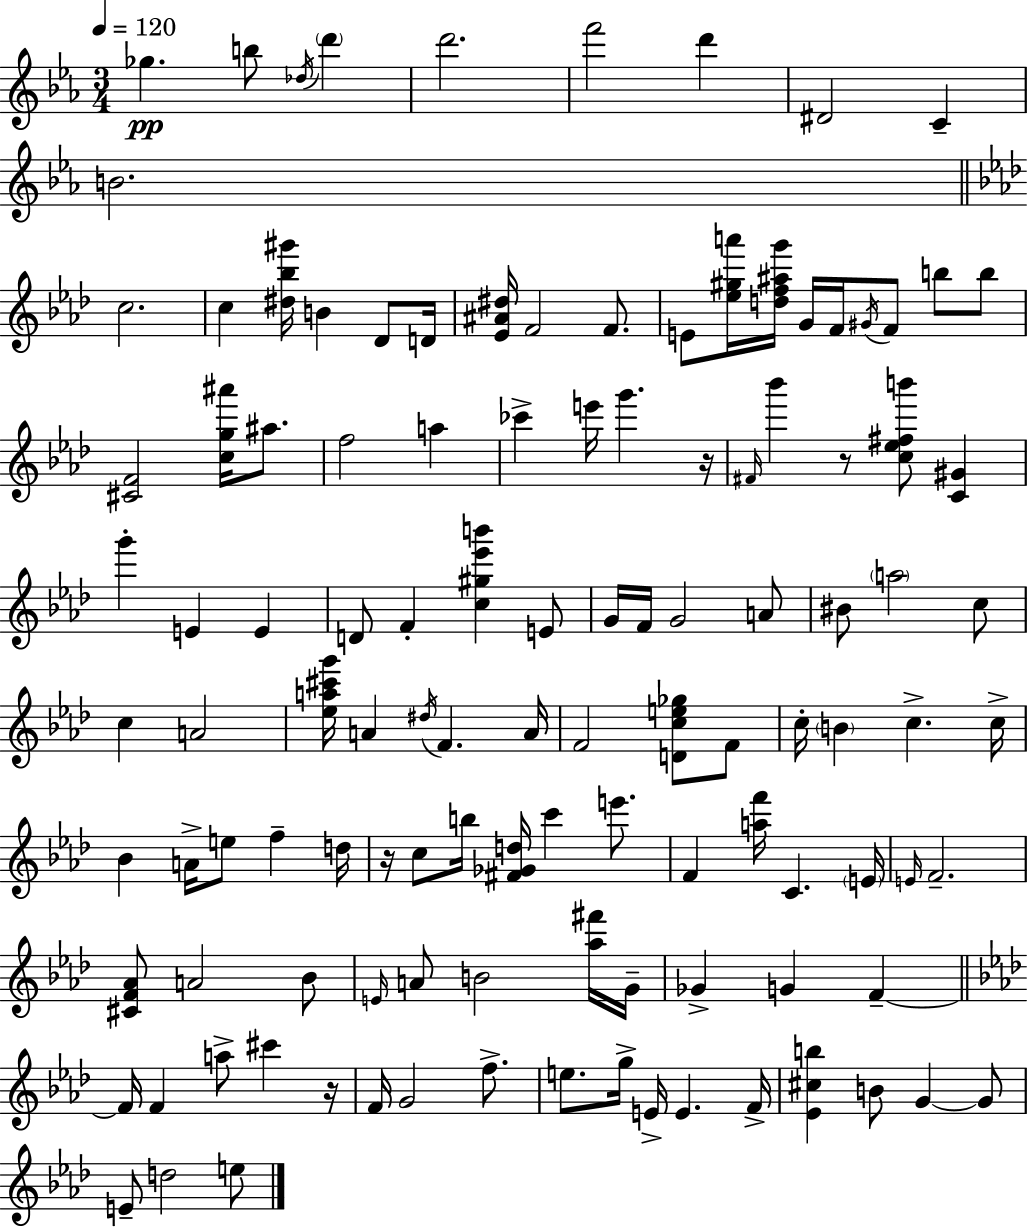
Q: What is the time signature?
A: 3/4